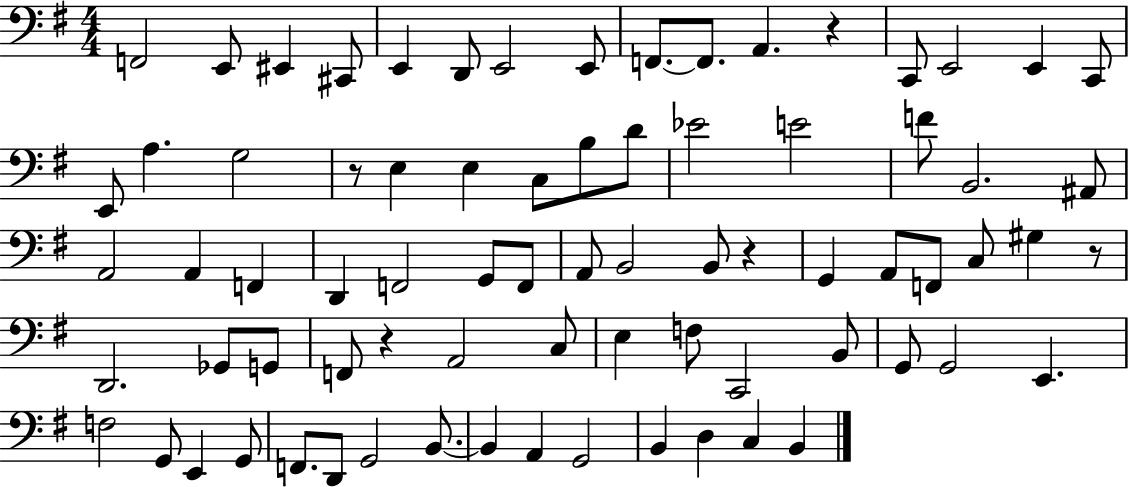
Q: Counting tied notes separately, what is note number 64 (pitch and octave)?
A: B2